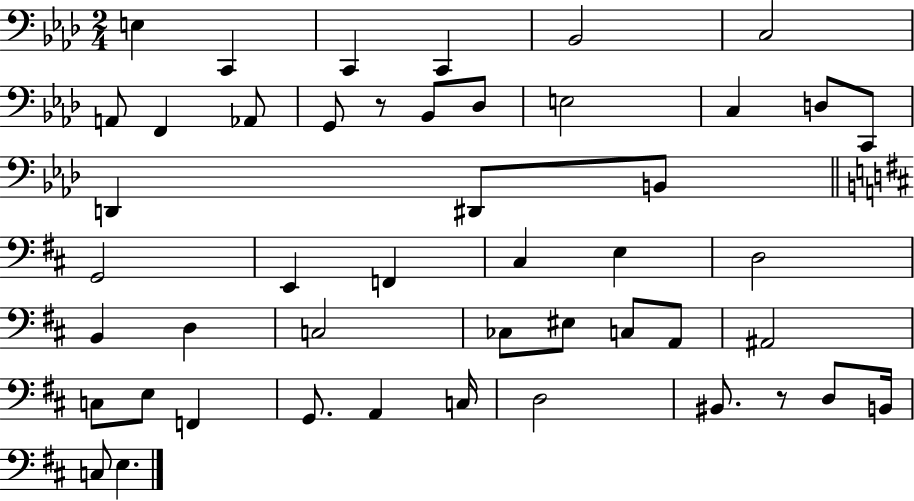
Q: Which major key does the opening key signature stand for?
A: Ab major